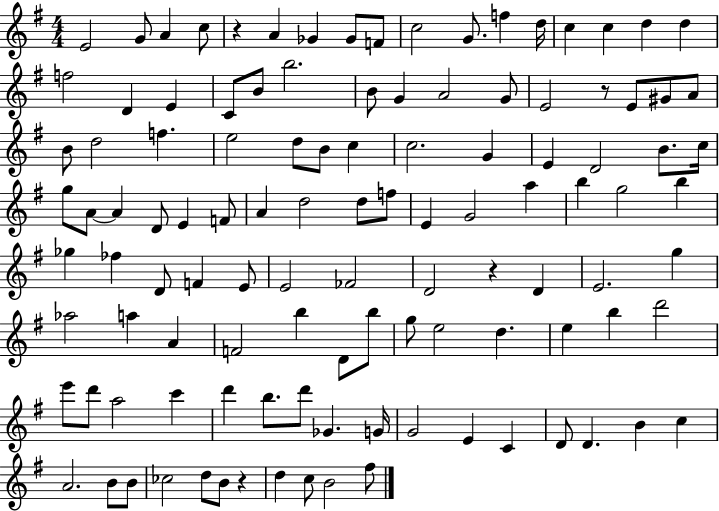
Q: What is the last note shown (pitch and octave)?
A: F#5